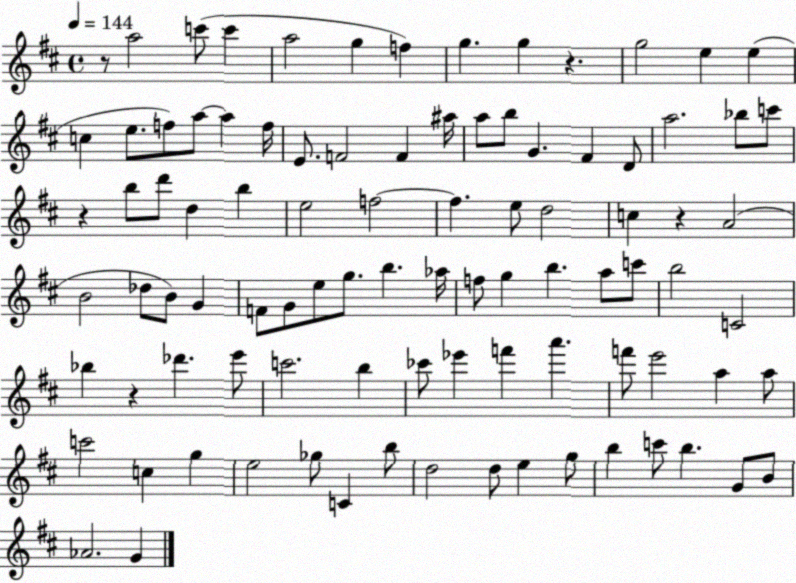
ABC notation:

X:1
T:
M:C
L:1/8
Q:1/4=144
K:D
z a4 (=c' =c'2 | a4 g2 =f2) | g3 g2 z3 | g4 e2 (e2 |
=c2 e3/2 =f) a- a2 =f/2 | E3/2 =F4 =F2 ^a/2 | a b G3 F2 D | a6 _b =c' |
z2 b d' d2 b2 | e4 =f4- | =f3 e d4 | =c2 z2 (A4 |
B4 _d B) G2 | =F G e g3/2 b3 _a/2 | =f g2 b3 a =c' | b4 =C4 |
_b2 z2 _d'3 e' | =c'6 b2 | _c' _e'2 =f'2 a'3 | =f' e'4 a2 a |
=c'4 =c2 g2 | e4 _g =C2 b | d4 d e2 g | b2 =c' b3 G B |
_A6 G2 |]